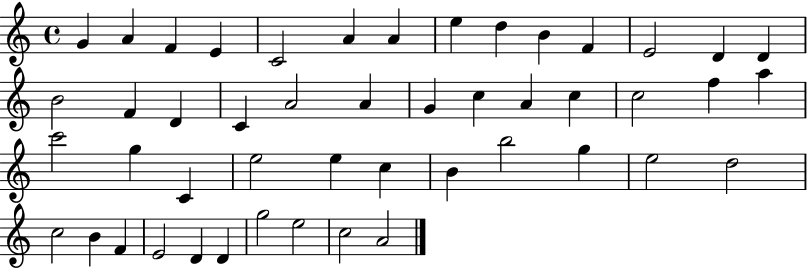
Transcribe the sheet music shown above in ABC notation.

X:1
T:
M:C
L:1/8
K:C
G2 A2 F2 E2 | C4 A2 A2 | e2 d2 B2 F2 | E4 D2 D2 |
B4 F2 D2 | C2 A4 A2 | G2 c2 A2 c2 | c4 f2 a2 |
c'4 g2 C2 | e4 e2 c2 | B2 b4 g2 | e4 d4 |
c4 B2 F2 | E4 D2 D2 | g4 e4 | c4 A4 |]